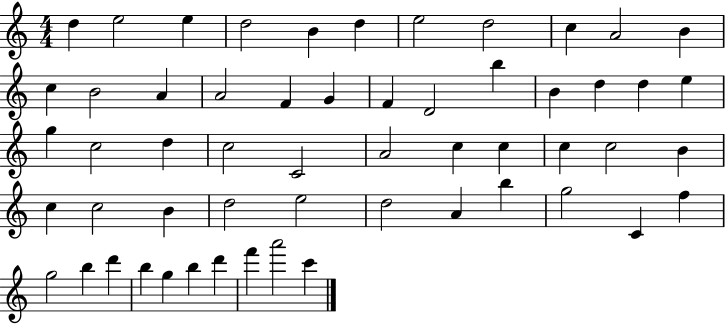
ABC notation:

X:1
T:
M:4/4
L:1/8
K:C
d2 e4 e2 | d4 B2 d2 | e4 d4 | c2 A4 B2 |
c2 B4 A2 | A4 F2 G2 | F2 D4 b2 | B2 d2 d2 e2 |
g2 c4 d2 | c4 C4 | A4 c2 c2 | c2 c4 B2 |
c2 c4 B2 | d4 e4 | d4 A2 b2 | g4 C2 f2 |
g4 b2 d'2 | b2 g2 b2 d'2 | f'2 a'4 c'2 |]